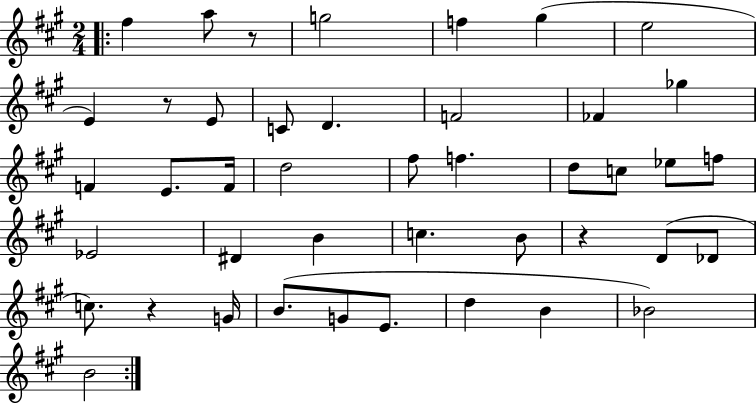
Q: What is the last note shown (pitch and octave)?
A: B4